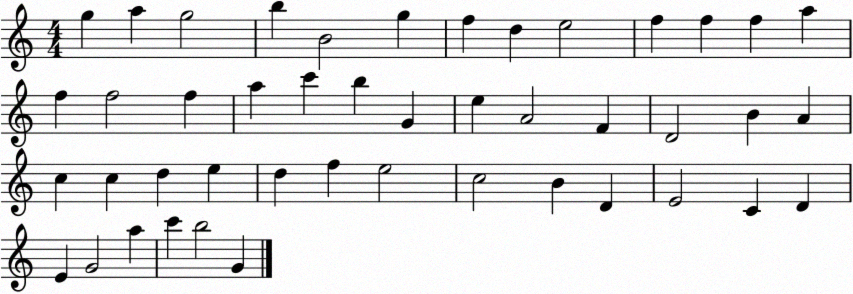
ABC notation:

X:1
T:
M:4/4
L:1/8
K:C
g2 a2 g4 | b2 B4 g2 | f2 d2 e4 | f2 f2 f2 a2 |
f2 f4 f2 | a2 c'2 b2 G2 | e2 A4 F2 | D4 B2 A2 |
c2 c2 d2 e2 | d2 f2 e4 | c4 B2 D2 | E4 C2 D2 |
E2 G4 a2 | c'2 b4 G2 |]